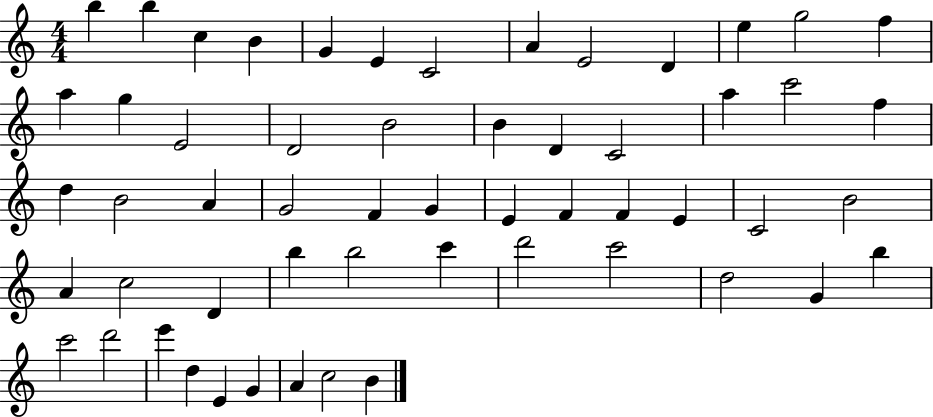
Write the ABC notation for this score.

X:1
T:
M:4/4
L:1/8
K:C
b2 b2 c2 B2 | G2 E2 C4 | A2 E4 D2 | e2 g4 f2 |
a2 g2 E4 | D4 B4 | B2 D2 C4 | a2 c'4 f2 |
d2 B4 A2 | G4 F2 G2 | E2 F2 F2 E2 | C4 B4 |
A2 c4 D2 | b2 b4 c'2 | d'4 c'4 | d4 G2 b2 |
c'4 d'4 | e'2 d2 E2 G2 | A2 c4 B2 |]